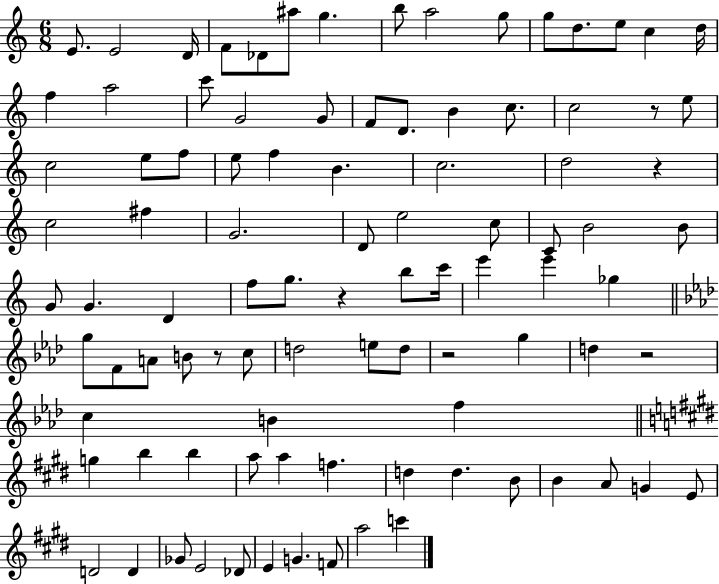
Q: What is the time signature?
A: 6/8